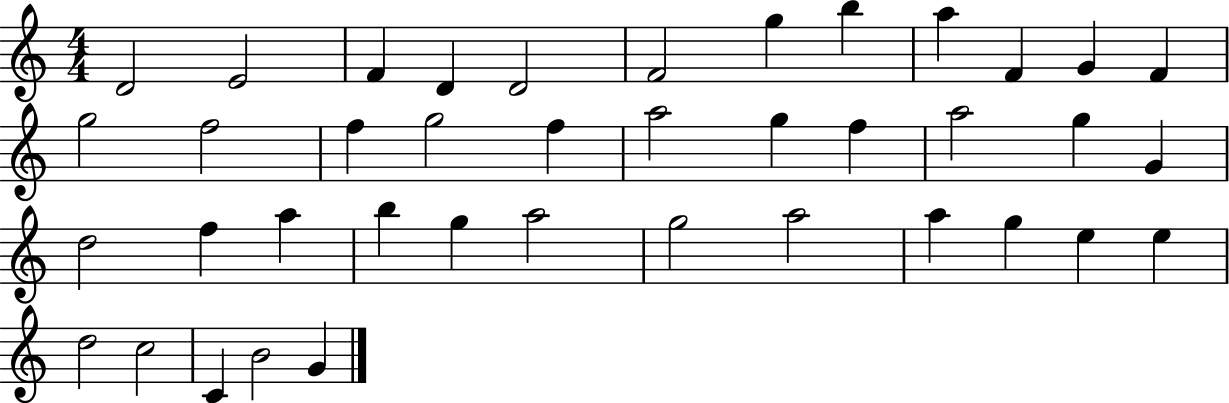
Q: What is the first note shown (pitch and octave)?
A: D4